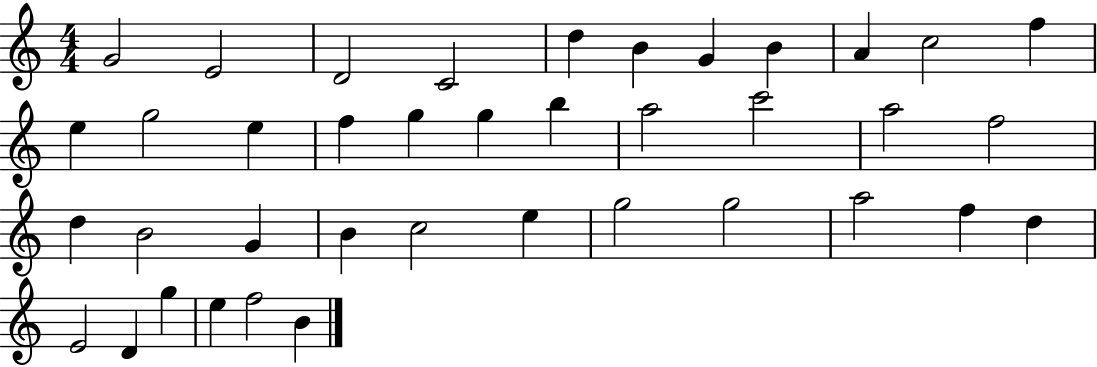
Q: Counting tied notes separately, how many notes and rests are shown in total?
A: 39